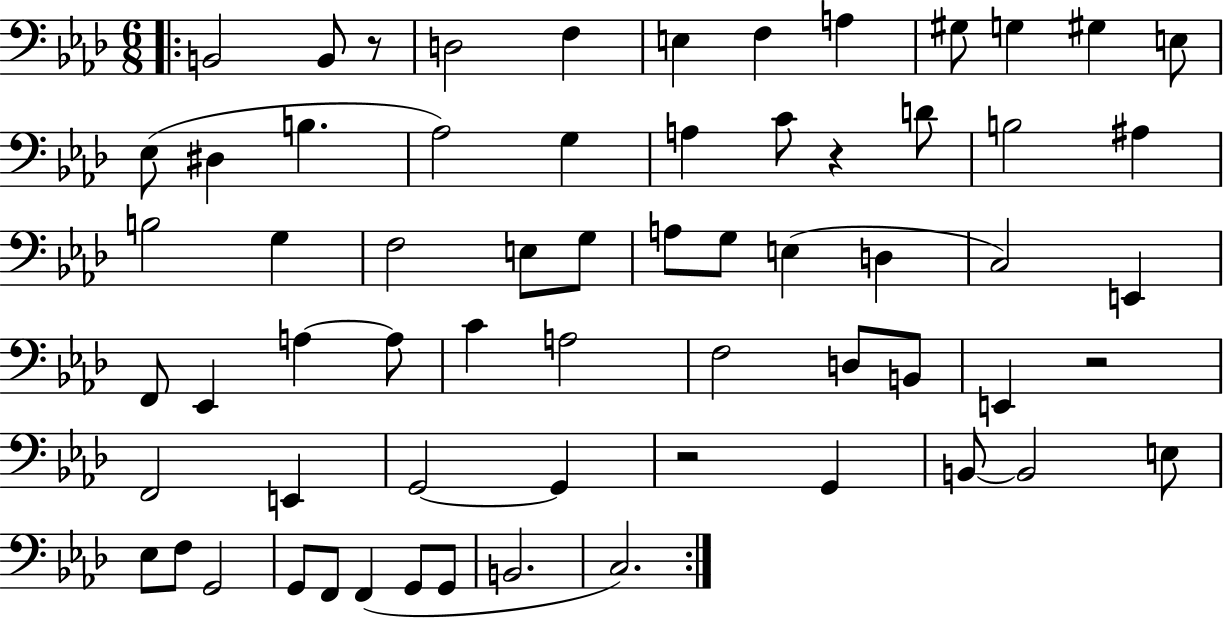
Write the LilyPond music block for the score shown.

{
  \clef bass
  \numericTimeSignature
  \time 6/8
  \key aes \major
  \repeat volta 2 { \bar ".|:" b,2 b,8 r8 | d2 f4 | e4 f4 a4 | gis8 g4 gis4 e8 | \break ees8( dis4 b4. | aes2) g4 | a4 c'8 r4 d'8 | b2 ais4 | \break b2 g4 | f2 e8 g8 | a8 g8 e4( d4 | c2) e,4 | \break f,8 ees,4 a4~ a8 | c'4 a2 | f2 d8 b,8 | e,4 r2 | \break f,2 e,4 | g,2~ g,4 | r2 g,4 | b,8~ b,2 e8 | \break ees8 f8 g,2 | g,8 f,8 f,4( g,8 g,8 | b,2. | c2.) | \break }
}